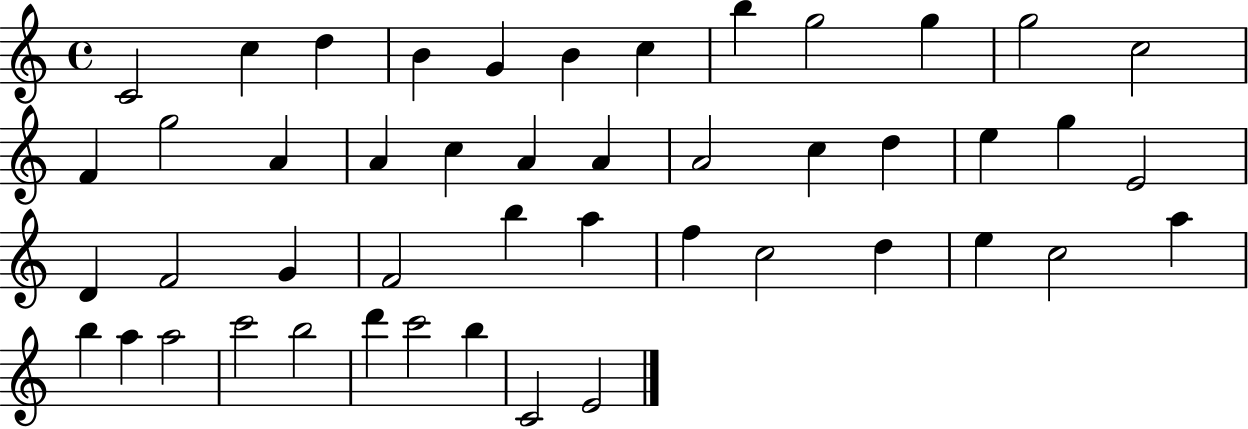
C4/h C5/q D5/q B4/q G4/q B4/q C5/q B5/q G5/h G5/q G5/h C5/h F4/q G5/h A4/q A4/q C5/q A4/q A4/q A4/h C5/q D5/q E5/q G5/q E4/h D4/q F4/h G4/q F4/h B5/q A5/q F5/q C5/h D5/q E5/q C5/h A5/q B5/q A5/q A5/h C6/h B5/h D6/q C6/h B5/q C4/h E4/h